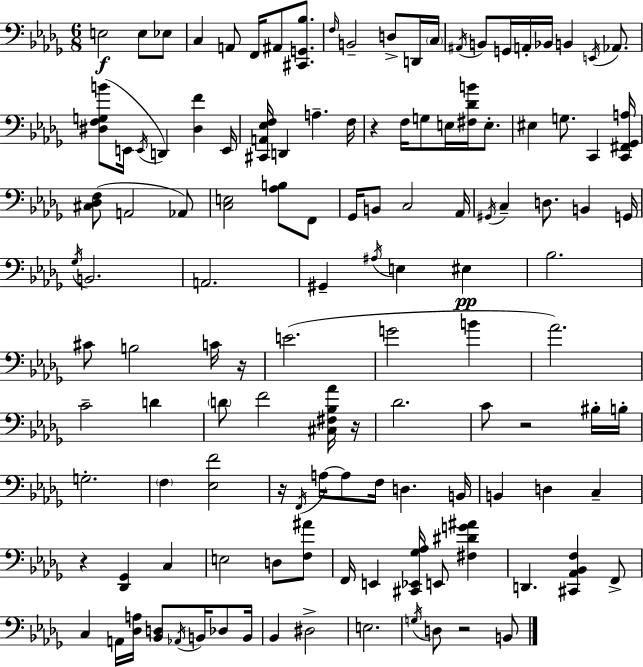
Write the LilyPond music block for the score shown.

{
  \clef bass
  \numericTimeSignature
  \time 6/8
  \key bes \minor
  e2\f e8 ees8 | c4 a,8 f,16 ais,8 <cis, g, bes>8. | \grace { f16 } b,2-- d8-> d,16 \parenthesize c16 | \acciaccatura { ais,16 } b,8 g,16 a,16-. bes,16 b,4 \acciaccatura { e,16 } aes,8. | \break <dis f g b'>8( e,16 \acciaccatura { e,16 }) d,4 <dis f'>4 e,16 | <cis, a, ees f>16 d,4 a4.-- f16 | r4 f16 g8 e16 <fis des' b'>16 e8.-. | eis4 g8. c,4 <c, fis, ges, a>16 | \break <cis des f>8( a,2 aes,8) | <c e>2 <aes b>8 f,8 | ges,16 b,8 c2 aes,16 | \acciaccatura { gis,16 } c4-- d8. b,4 g,16 | \break \acciaccatura { ges16 } b,2. | a,2. | gis,4-- \acciaccatura { ais16 } e4 eis4\pp | bes2. | \break cis'8 b2 c'16 r16 | e'2.( | g'2 b'4 | aes'2.) | \break c'2-- d'4 | \parenthesize d'8 f'2 <cis fis bes aes'>16 r16 | des'2. | c'8 r2 bis16-. b16-. | \break g2.-. | \parenthesize f4 <ees f'>2 | r16 \acciaccatura { f,16 } a16~ a8 f16 d4. b,16 | b,4 d4 c4-- | \break r4 <des, ges,>4 c4 | e2 d8 <f ais'>8 | f,16 e,4 <cis, ees, ges aes>16 e,8 <fis dis' g' ais'>4 | d,4. <cis, aes, bes, f>4 f,8-> | \break c4 a,16 <des a>16 <bes, d>8 \acciaccatura { aes,16 } b,16 des8 b,16 | bes,4 dis2-> | e2. | \acciaccatura { g16 } d8 r2 b,8 | \break \bar "|."
}